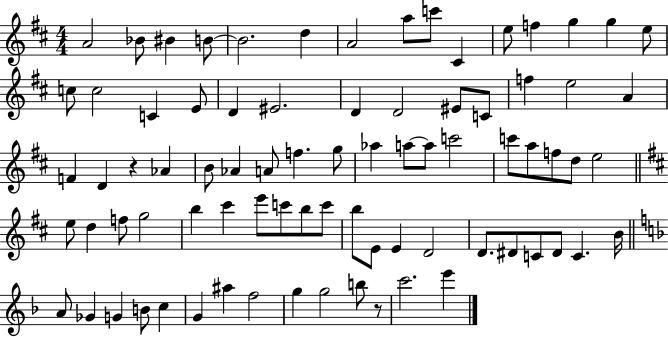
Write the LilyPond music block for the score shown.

{
  \clef treble
  \numericTimeSignature
  \time 4/4
  \key d \major
  a'2 bes'8 bis'4 b'8~ | b'2. d''4 | a'2 a''8 c'''8 cis'4 | e''8 f''4 g''4 g''4 e''8 | \break c''8 c''2 c'4 e'8 | d'4 eis'2. | d'4 d'2 eis'8 c'8 | f''4 e''2 a'4 | \break f'4 d'4 r4 aes'4 | b'8 aes'4 a'8 f''4. g''8 | aes''4 a''8~ a''8 c'''2 | c'''8 a''8 f''8 d''8 e''2 | \break \bar "||" \break \key d \major e''8 d''4 f''8 g''2 | b''4 cis'''4 e'''8 c'''8 b''8 c'''8 | b''8 e'8 e'4 d'2 | d'8. dis'8 c'8 dis'8 c'4. b'16 | \break \bar "||" \break \key f \major a'8 ges'4 g'4 b'8 c''4 | g'4 ais''4 f''2 | g''4 g''2 b''8 r8 | c'''2. e'''4 | \break \bar "|."
}